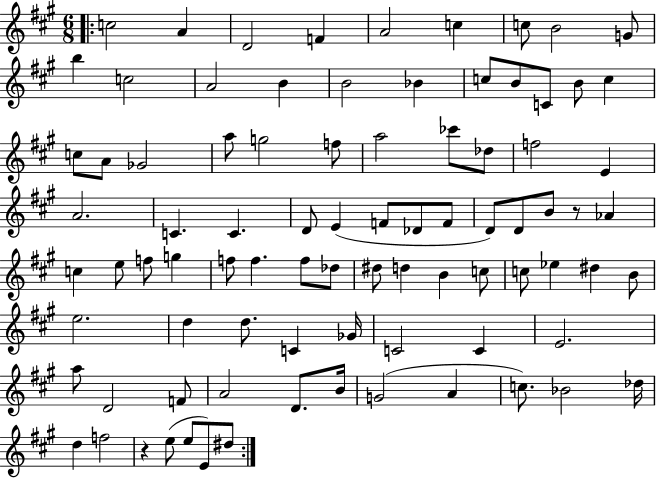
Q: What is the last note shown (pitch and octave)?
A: D#5